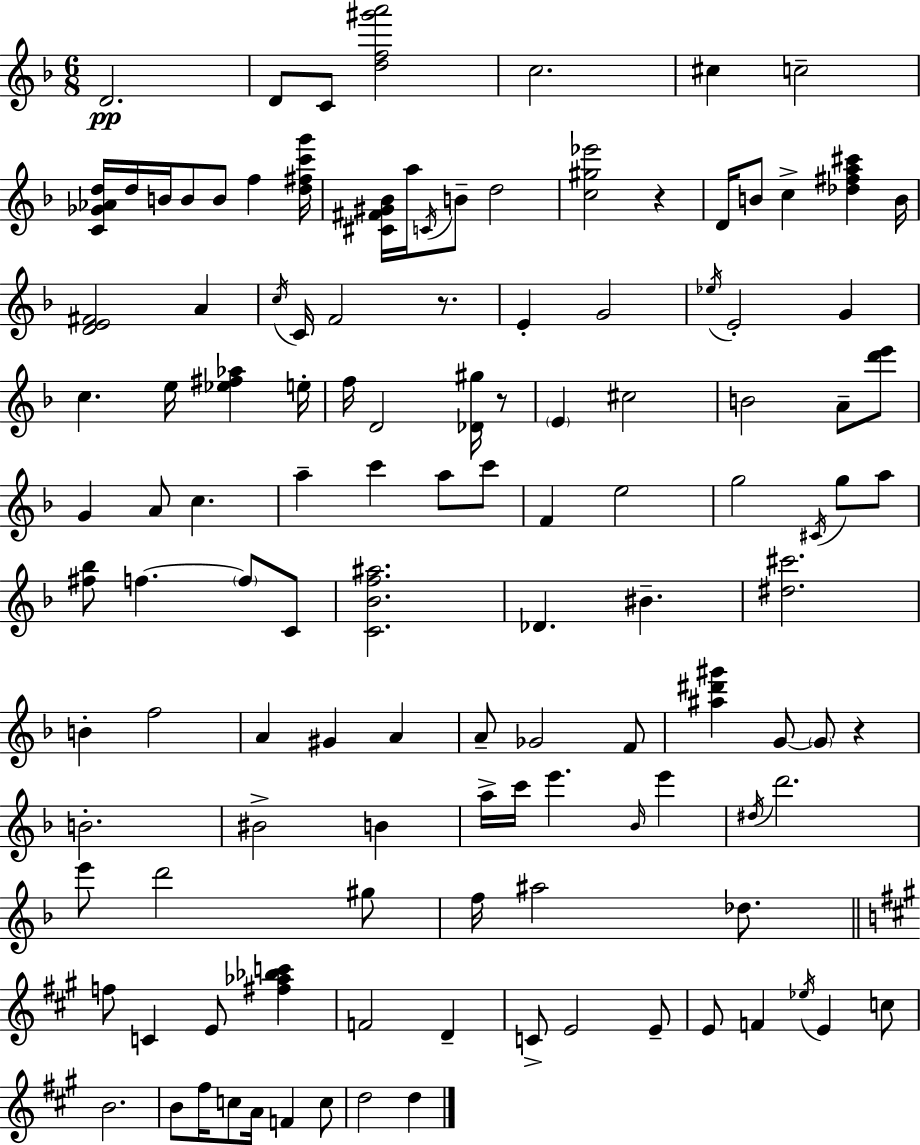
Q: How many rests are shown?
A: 4